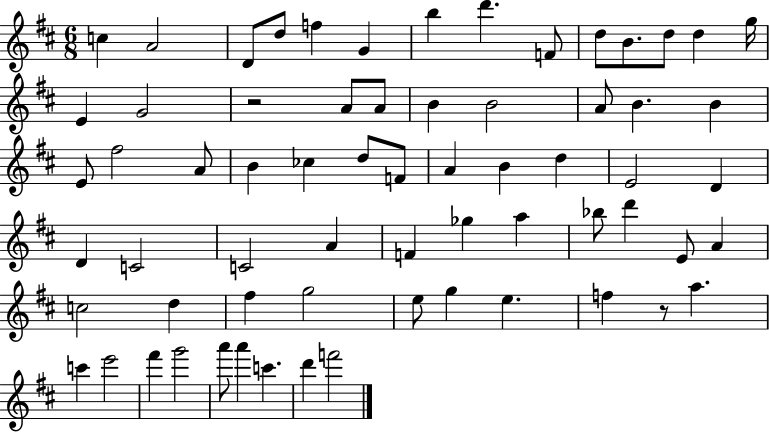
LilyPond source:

{
  \clef treble
  \numericTimeSignature
  \time 6/8
  \key d \major
  c''4 a'2 | d'8 d''8 f''4 g'4 | b''4 d'''4. f'8 | d''8 b'8. d''8 d''4 g''16 | \break e'4 g'2 | r2 a'8 a'8 | b'4 b'2 | a'8 b'4. b'4 | \break e'8 fis''2 a'8 | b'4 ces''4 d''8 f'8 | a'4 b'4 d''4 | e'2 d'4 | \break d'4 c'2 | c'2 a'4 | f'4 ges''4 a''4 | bes''8 d'''4 e'8 a'4 | \break c''2 d''4 | fis''4 g''2 | e''8 g''4 e''4. | f''4 r8 a''4. | \break c'''4 e'''2 | fis'''4 g'''2 | a'''8 a'''4 c'''4. | d'''4 f'''2 | \break \bar "|."
}